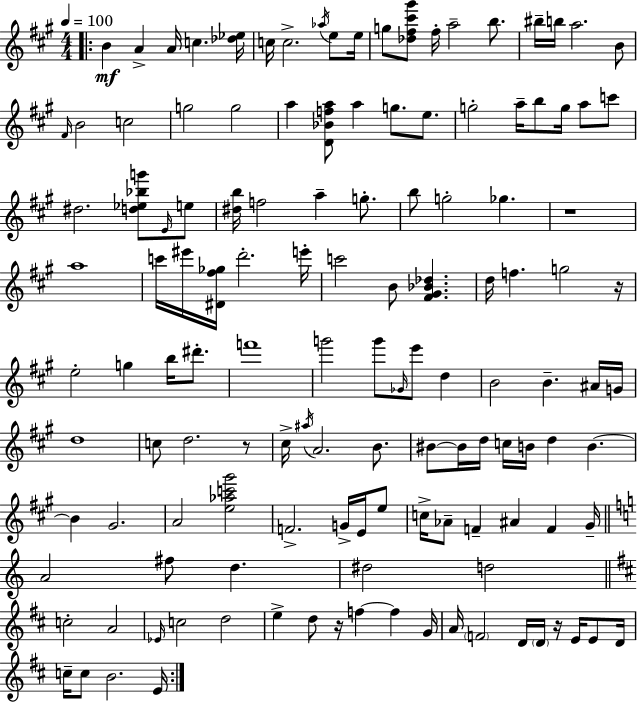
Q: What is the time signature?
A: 4/4